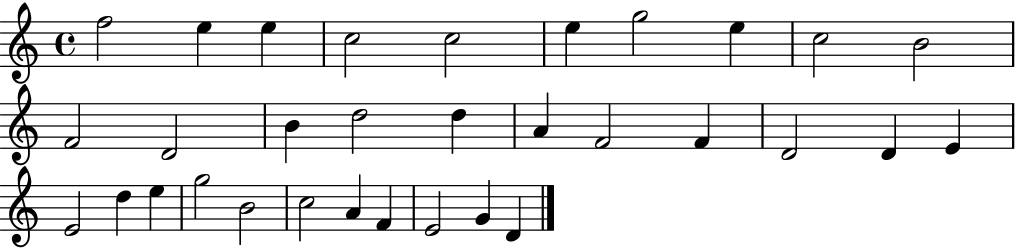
F5/h E5/q E5/q C5/h C5/h E5/q G5/h E5/q C5/h B4/h F4/h D4/h B4/q D5/h D5/q A4/q F4/h F4/q D4/h D4/q E4/q E4/h D5/q E5/q G5/h B4/h C5/h A4/q F4/q E4/h G4/q D4/q